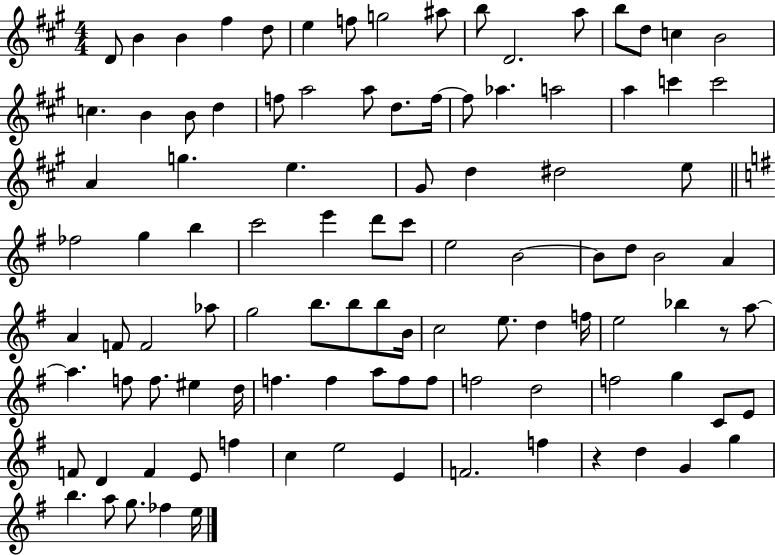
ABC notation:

X:1
T:
M:4/4
L:1/8
K:A
D B2 B2 f2 d | e2 =f =g4 ^a | b D6 a | b d =c2 B4 |
=c3 B2 B d2 | =f a4 a d3/2 =f/2- | =f _a3 =a4 | a2 =c'2 =c'4 |
A2 =g3 e3 | G d2 ^d4 e ||
K:G
_f4 g2 b2 | c'4 e'2 d' c' | e4 B4- | B d B4 A2 |
A2 =F =F4 _a | g4 b3/2 b b B/2 | c4 e3/2 d2 =f/2 | e4 _b2 z a- |
a3 =f =f3/2 ^e2 d/2 | =f3 =f2 a =f =f | =f4 d4 | =f4 g2 C E |
=F D2 =F2 E =f2 | c2 e4 E2 | =F6 =f2 | z2 d2 G2 g2 |
b3 a g3/2 _f2 e/2 |]